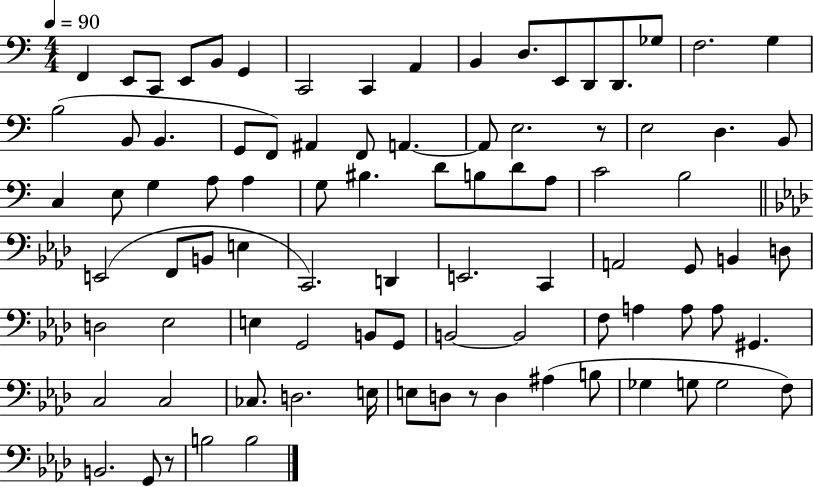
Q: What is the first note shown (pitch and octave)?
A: F2